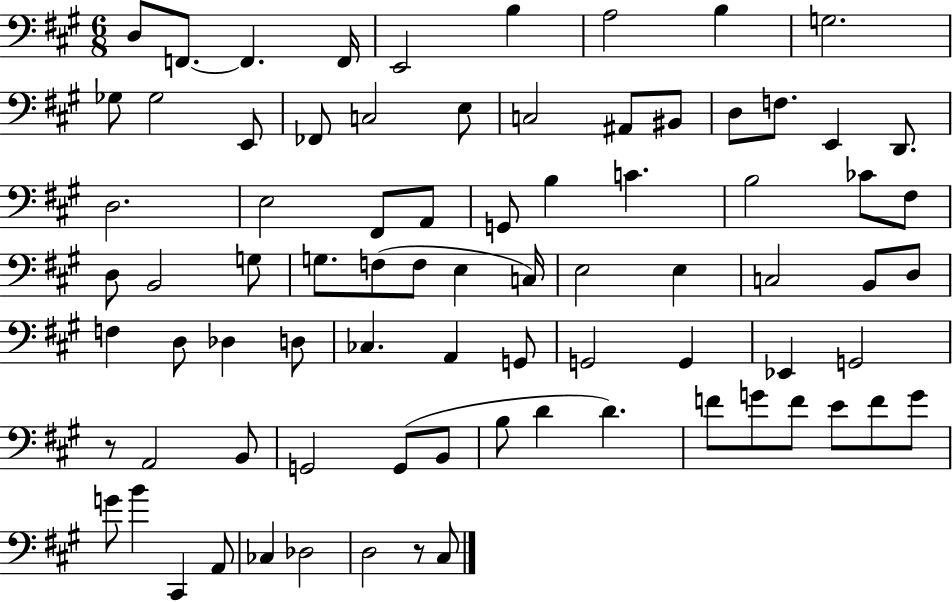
D3/e F2/e. F2/q. F2/s E2/h B3/q A3/h B3/q G3/h. Gb3/e Gb3/h E2/e Fb2/e C3/h E3/e C3/h A#2/e B#2/e D3/e F3/e. E2/q D2/e. D3/h. E3/h F#2/e A2/e G2/e B3/q C4/q. B3/h Cb4/e F#3/e D3/e B2/h G3/e G3/e. F3/e F3/e E3/q C3/s E3/h E3/q C3/h B2/e D3/e F3/q D3/e Db3/q D3/e Cb3/q. A2/q G2/e G2/h G2/q Eb2/q G2/h R/e A2/h B2/e G2/h G2/e B2/e B3/e D4/q D4/q. F4/e G4/e F4/e E4/e F4/e G4/e G4/e B4/q C#2/q A2/e Cb3/q Db3/h D3/h R/e C#3/e